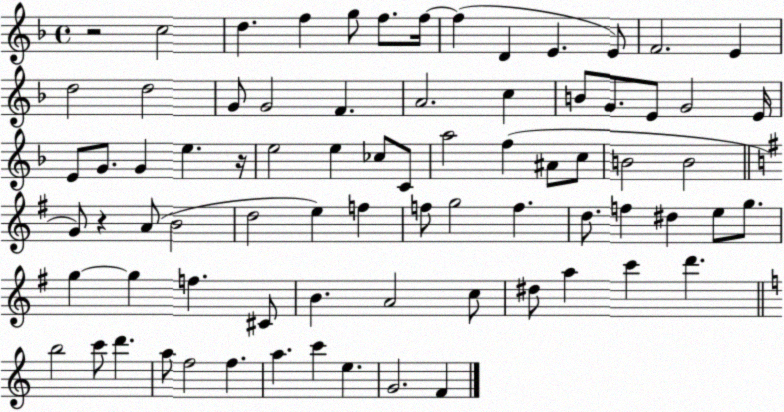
X:1
T:
M:C
L:1/8
K:F
z4 c4 | d3 f2 g f3/2 f/2- | (f2 D2 E3 E) | F6 E2 |
d4 d4 | G G4 F3 | A6 c2 | =B G3/2 E G4 E/2 |
E G3/2 G2 e3 z/2 | e4 e2 _c =C | a4 (f2 ^A c | =B4 =B4 ||
K:G
G) z2 (A B4 | d4 e2) =f2 | =f g4 =f3 | d3/2 =f2 ^d2 e g3/2 |
g2- g2 =f3 ^C | B3 A4 c | ^d a2 c'2 =d'3 ||
K:Am
b4 c' d'3 | a f4 f3 | a3 c'2 e3 | G6 F2 |]